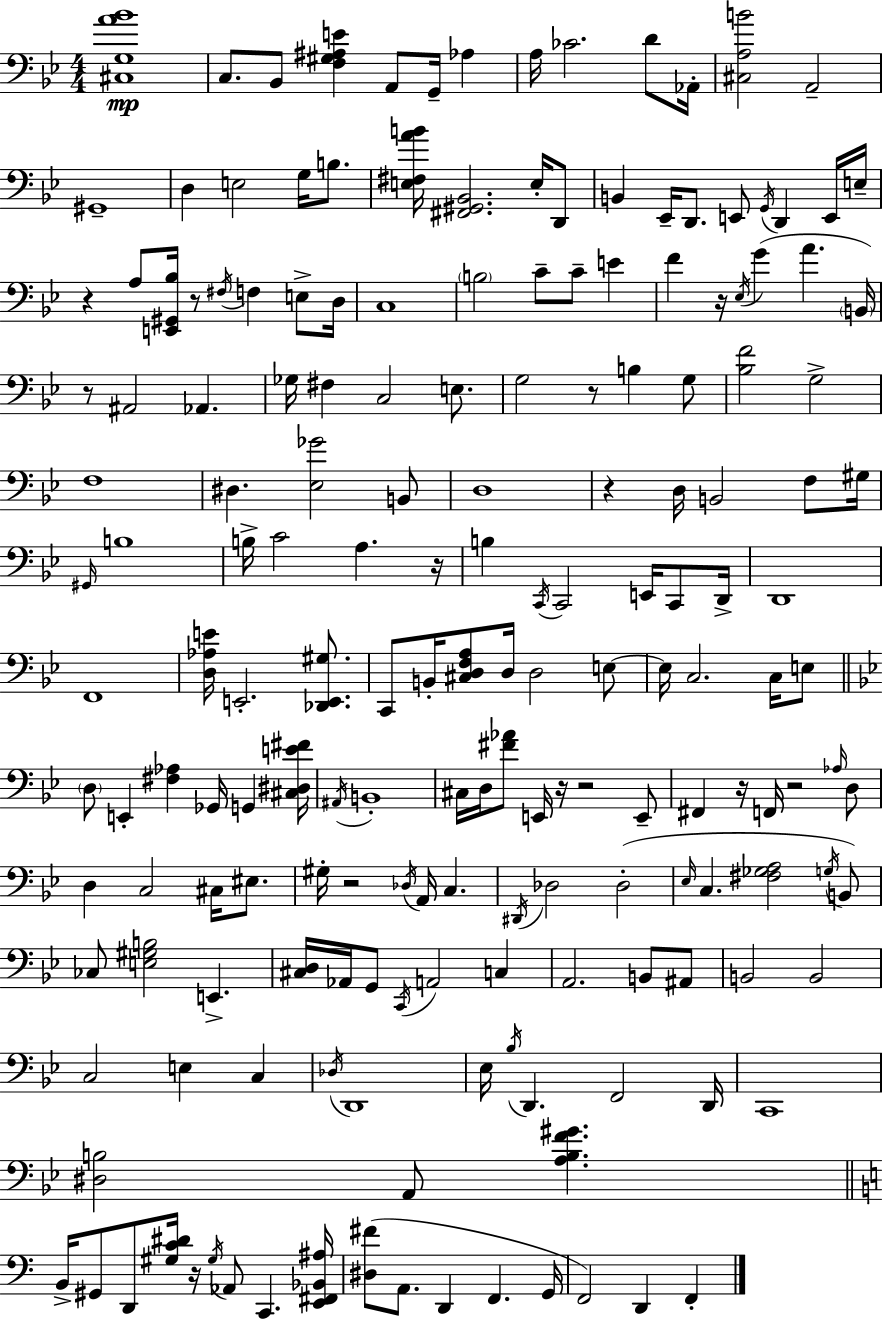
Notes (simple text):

[C#3,G3,A4,Bb4]/w C3/e. Bb2/e [F3,G#3,A#3,E4]/q A2/e G2/s Ab3/q A3/s Cb4/h. D4/e Ab2/s [C#3,A3,B4]/h A2/h G#2/w D3/q E3/h G3/s B3/e. [E3,F#3,A4,B4]/s [F#2,G#2,Bb2]/h. E3/s D2/e B2/q Eb2/s D2/e. E2/e {G2/s} D2/q E2/s E3/s R/q A3/e [E2,G#2,Bb3]/s R/e {F#3/s} F3/q E3/e D3/s C3/w B3/h C4/e C4/e E4/q F4/q R/s {Eb3/s} G4/q A4/q. B2/s R/e A#2/h Ab2/q. Gb3/s F#3/q C3/h E3/e. G3/h R/e B3/q G3/e [Bb3,F4]/h G3/h F3/w D#3/q. [Eb3,Gb4]/h B2/e D3/w R/q D3/s B2/h F3/e G#3/s {G#2/s} B3/w B3/s C4/h A3/q. R/s B3/q {C2/s} C2/h E2/s C2/e D2/s D2/w F2/w [D3,Ab3,E4]/s E2/h. [Db2,E2,G#3]/e. C2/e B2/s [C#3,D3,F3,A3]/e D3/s D3/h E3/e E3/s C3/h. C3/s E3/e D3/e E2/q [F#3,Ab3]/q Gb2/s G2/q [C#3,D#3,E4,F#4]/s {A#2/s} B2/w C#3/s D3/s [F#4,Ab4]/e E2/s R/s R/h E2/e F#2/q R/s F2/s R/h {Ab3/s} D3/e D3/q C3/h C#3/s E#3/e. G#3/s R/h {Db3/s} A2/s C3/q. {D#2/s} Db3/h Db3/h {Eb3/s} C3/q. [F#3,Gb3,A3]/h {G3/s} B2/e Cb3/e [E3,G#3,B3]/h E2/q. [C#3,D3]/s Ab2/s G2/e {C2/s} A2/h C3/q A2/h. B2/e A#2/e B2/h B2/h C3/h E3/q C3/q {Db3/s} D2/w Eb3/s {Bb3/s} D2/q. F2/h D2/s C2/w [D#3,B3]/h A2/e [A3,B3,F4,G#4]/q. B2/s G#2/e D2/e [G#3,C4,D#4]/s R/s {G#3/s} Ab2/e C2/q. [E2,F#2,Bb2,A#3]/s [D#3,F#4]/e A2/e. D2/q F2/q. G2/s F2/h D2/q F2/q